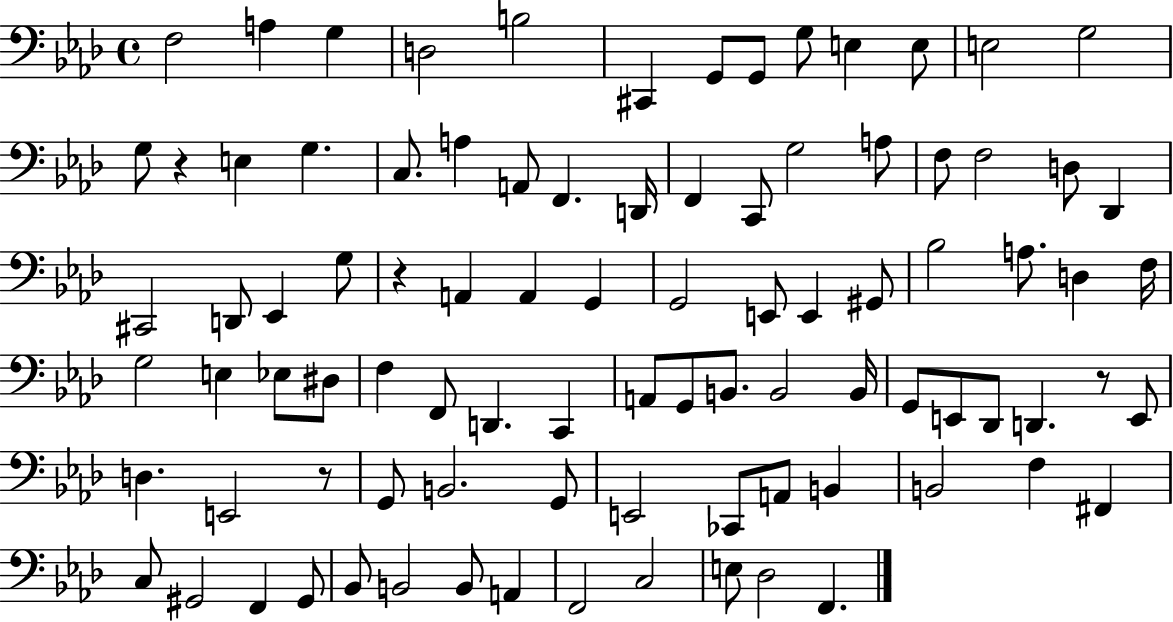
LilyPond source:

{
  \clef bass
  \time 4/4
  \defaultTimeSignature
  \key aes \major
  f2 a4 g4 | d2 b2 | cis,4 g,8 g,8 g8 e4 e8 | e2 g2 | \break g8 r4 e4 g4. | c8. a4 a,8 f,4. d,16 | f,4 c,8 g2 a8 | f8 f2 d8 des,4 | \break cis,2 d,8 ees,4 g8 | r4 a,4 a,4 g,4 | g,2 e,8 e,4 gis,8 | bes2 a8. d4 f16 | \break g2 e4 ees8 dis8 | f4 f,8 d,4. c,4 | a,8 g,8 b,8. b,2 b,16 | g,8 e,8 des,8 d,4. r8 e,8 | \break d4. e,2 r8 | g,8 b,2. g,8 | e,2 ces,8 a,8 b,4 | b,2 f4 fis,4 | \break c8 gis,2 f,4 gis,8 | bes,8 b,2 b,8 a,4 | f,2 c2 | e8 des2 f,4. | \break \bar "|."
}